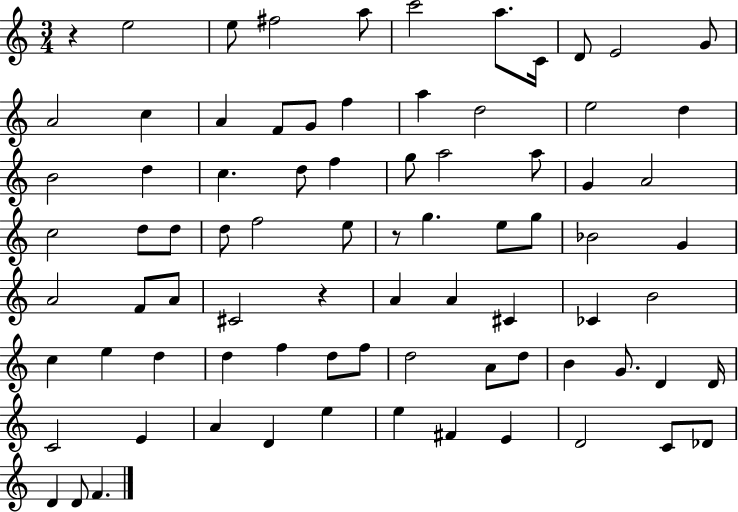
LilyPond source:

{
  \clef treble
  \numericTimeSignature
  \time 3/4
  \key c \major
  r4 e''2 | e''8 fis''2 a''8 | c'''2 a''8. c'16 | d'8 e'2 g'8 | \break a'2 c''4 | a'4 f'8 g'8 f''4 | a''4 d''2 | e''2 d''4 | \break b'2 d''4 | c''4. d''8 f''4 | g''8 a''2 a''8 | g'4 a'2 | \break c''2 d''8 d''8 | d''8 f''2 e''8 | r8 g''4. e''8 g''8 | bes'2 g'4 | \break a'2 f'8 a'8 | cis'2 r4 | a'4 a'4 cis'4 | ces'4 b'2 | \break c''4 e''4 d''4 | d''4 f''4 d''8 f''8 | d''2 a'8 d''8 | b'4 g'8. d'4 d'16 | \break c'2 e'4 | a'4 d'4 e''4 | e''4 fis'4 e'4 | d'2 c'8 des'8 | \break d'4 d'8 f'4. | \bar "|."
}